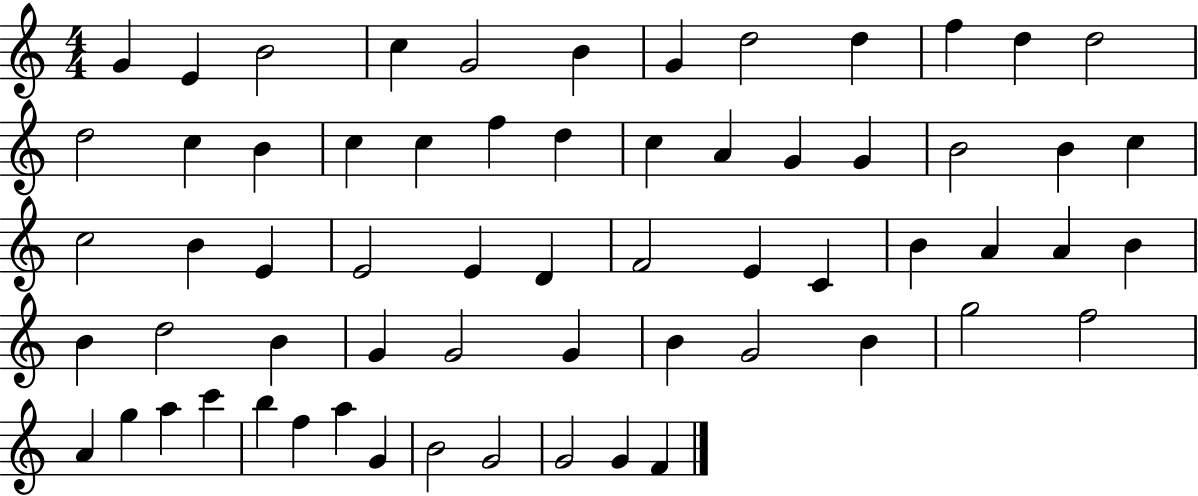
{
  \clef treble
  \numericTimeSignature
  \time 4/4
  \key c \major
  g'4 e'4 b'2 | c''4 g'2 b'4 | g'4 d''2 d''4 | f''4 d''4 d''2 | \break d''2 c''4 b'4 | c''4 c''4 f''4 d''4 | c''4 a'4 g'4 g'4 | b'2 b'4 c''4 | \break c''2 b'4 e'4 | e'2 e'4 d'4 | f'2 e'4 c'4 | b'4 a'4 a'4 b'4 | \break b'4 d''2 b'4 | g'4 g'2 g'4 | b'4 g'2 b'4 | g''2 f''2 | \break a'4 g''4 a''4 c'''4 | b''4 f''4 a''4 g'4 | b'2 g'2 | g'2 g'4 f'4 | \break \bar "|."
}